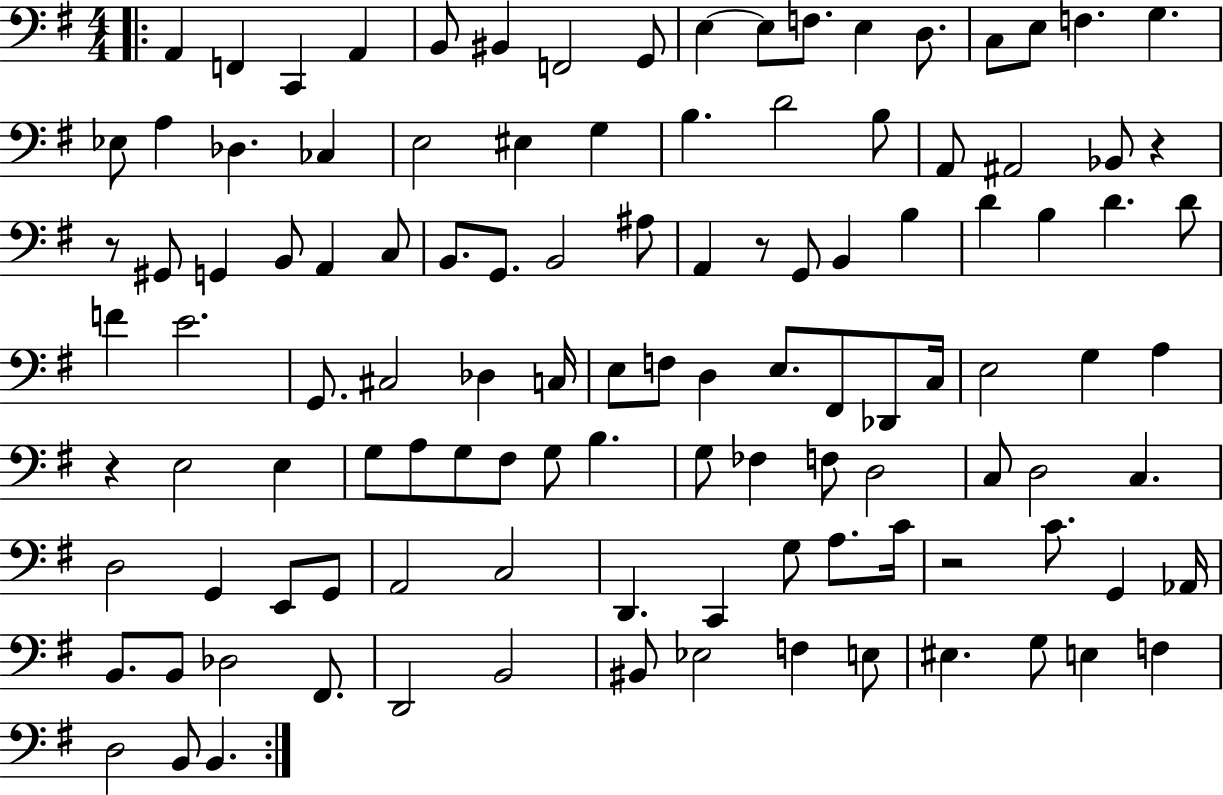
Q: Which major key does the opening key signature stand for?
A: G major